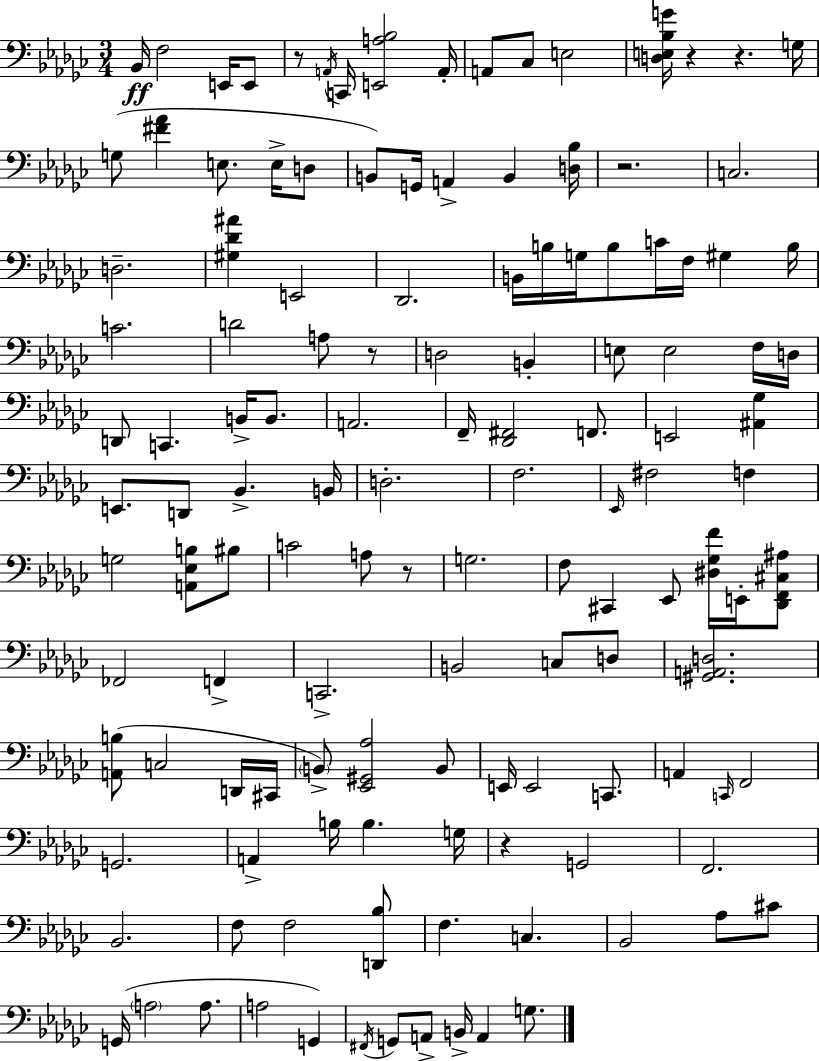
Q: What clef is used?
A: bass